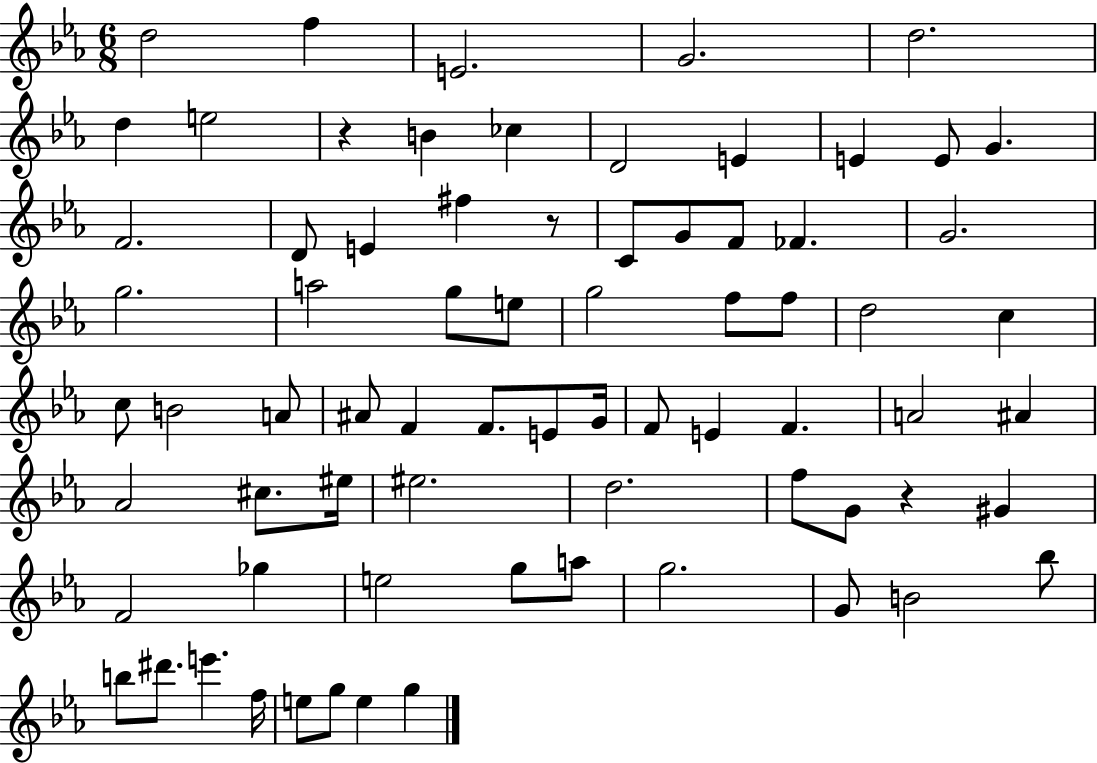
D5/h F5/q E4/h. G4/h. D5/h. D5/q E5/h R/q B4/q Cb5/q D4/h E4/q E4/q E4/e G4/q. F4/h. D4/e E4/q F#5/q R/e C4/e G4/e F4/e Fb4/q. G4/h. G5/h. A5/h G5/e E5/e G5/h F5/e F5/e D5/h C5/q C5/e B4/h A4/e A#4/e F4/q F4/e. E4/e G4/s F4/e E4/q F4/q. A4/h A#4/q Ab4/h C#5/e. E#5/s E#5/h. D5/h. F5/e G4/e R/q G#4/q F4/h Gb5/q E5/h G5/e A5/e G5/h. G4/e B4/h Bb5/e B5/e D#6/e. E6/q. F5/s E5/e G5/e E5/q G5/q